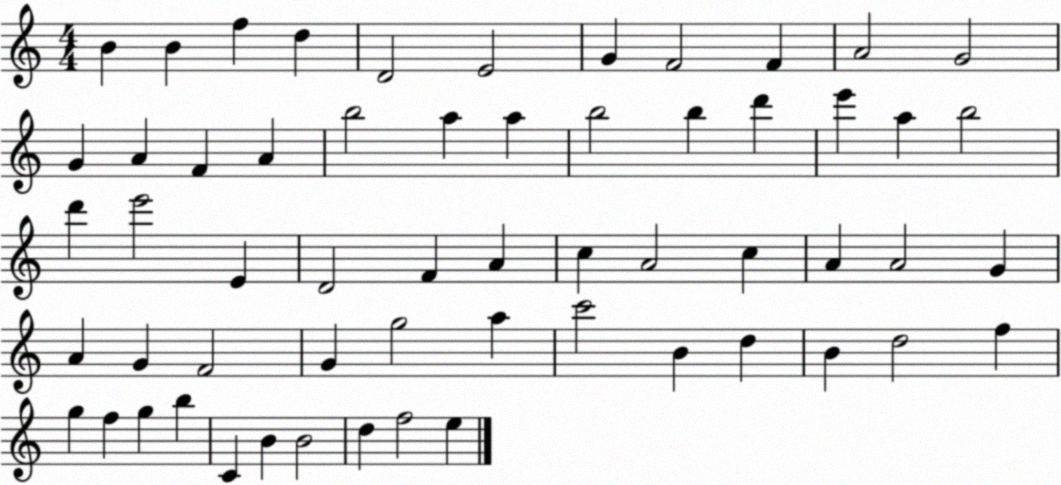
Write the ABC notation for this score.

X:1
T:
M:4/4
L:1/8
K:C
B2 B2 f2 d2 | D4 E4 | G2 F4 F2 | A4 G4 |
G2 A2 F2 A2 | b4 a2 a2 | b4 b2 d'2 | e'2 a2 b4 |
d'2 e'4 E2 | D4 F2 A2 | c2 A4 c2 | A2 A4 G2 |
A2 G2 F4 | G2 g4 a2 | c'4 B2 d2 | B2 d4 f2 |
g2 f2 g2 b2 | C2 B2 B4 | d2 f4 e2 |]